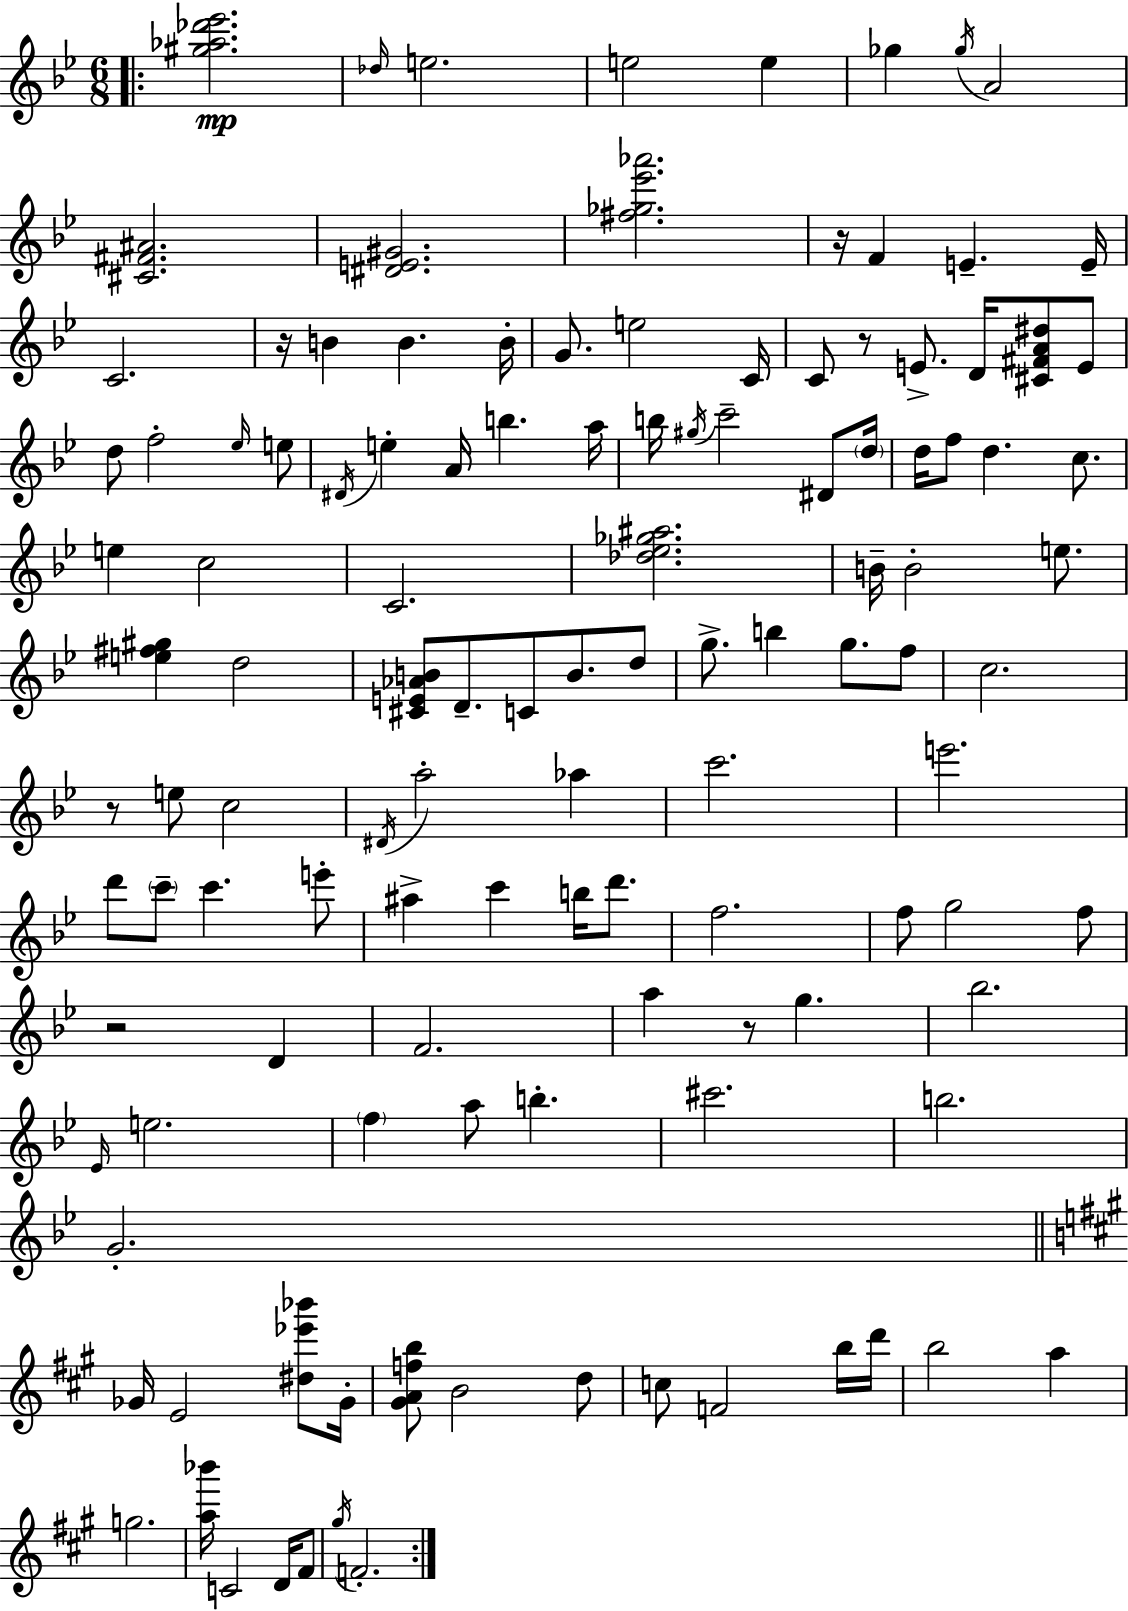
{
  \clef treble
  \numericTimeSignature
  \time 6/8
  \key bes \major
  \repeat volta 2 { \bar ".|:" <gis'' aes'' des''' ees'''>2.\mp | \grace { des''16 } e''2. | e''2 e''4 | ges''4 \acciaccatura { ges''16 } a'2 | \break <cis' fis' ais'>2. | <dis' e' gis'>2. | <fis'' ges'' ees''' aes'''>2. | r16 f'4 e'4.-- e'16-- | \break c'2. | r16 b'4 b'4. b'16-. | g'8. e''2 c'16 | c'8 r8 e'8.-> d'16 <cis' fis' a' dis''>8 e'8 | \break d''8 f''2-. \grace { ees''16 } e''8 | \acciaccatura { dis'16 } e''4-. a'16 b''4. a''16 | b''16 \acciaccatura { gis''16 } c'''2-- dis'8 \parenthesize d''16 | d''16 f''8 d''4. c''8. | \break e''4 c''2 | c'2. | <des'' ees'' ges'' ais''>2. | b'16-- b'2-. e''8. | \break <e'' fis'' gis''>4 d''2 | <cis' e' aes' b'>8 d'8.-- c'8 b'8. d''8 | g''8.-> b''4 g''8. f''8 | c''2. | \break r8 e''8 c''2 | \acciaccatura { dis'16 } a''2-. aes''4 | c'''2. | e'''2. | \break d'''8 \parenthesize c'''8-- c'''4. e'''8-. | ais''4-> c'''4 b''16 d'''8. | f''2. | f''8 g''2 f''8 | \break r2 d'4 | f'2. | a''4 r8 g''4. | bes''2. | \break \grace { ees'16 } e''2. | \parenthesize f''4 a''8 b''4.-. | cis'''2. | b''2. | \break g'2.-. | \bar "||" \break \key a \major ges'16 e'2 <dis'' ees''' bes'''>8 ges'16-. | <gis' a' f'' b''>8 b'2 d''8 | c''8 f'2 b''16 d'''16 | b''2 a''4 | \break g''2. | <a'' bes'''>16 c'2 d'16 fis'8 | \acciaccatura { gis''16 } f'2.-. | }
}